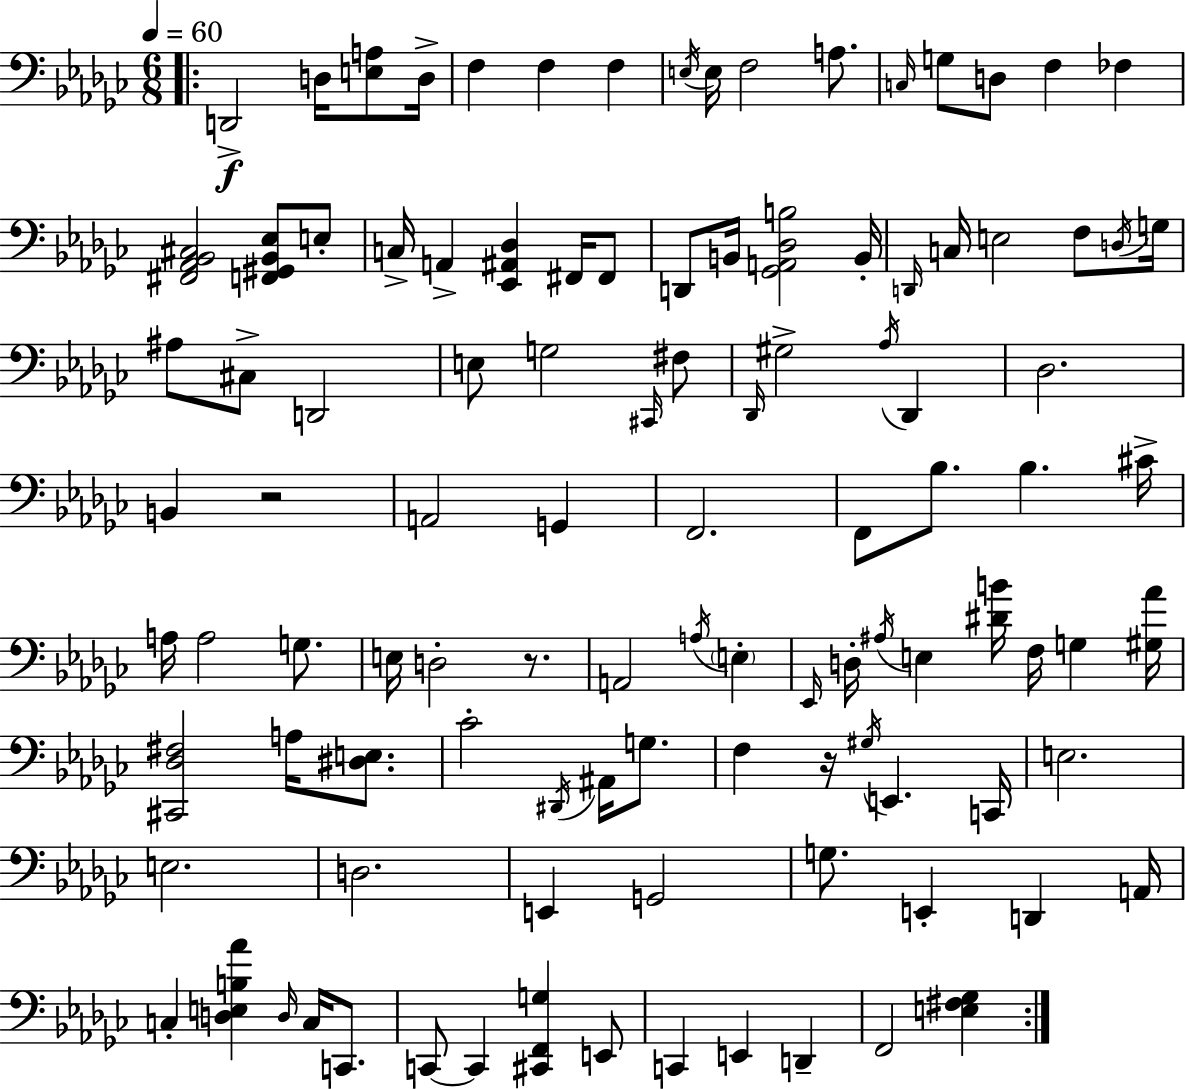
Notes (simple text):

D2/h D3/s [E3,A3]/e D3/s F3/q F3/q F3/q {E3/s} E3/s F3/h A3/e. {C3/s} G3/e D3/e F3/q Fb3/q [F#2,Ab2,Bb2,C#3]/h [F2,G#2,Bb2,Eb3]/e E3/e C3/s A2/q [Eb2,A#2,Db3]/q F#2/s F#2/e D2/e B2/s [Gb2,A2,Db3,B3]/h B2/s {D2/s} C3/s E3/h F3/e {D3/s} G3/s A#3/e C#3/e D2/h E3/e G3/h {C#2/s} F#3/e {Db2/s} G#3/h {Ab3/s} Db2/q Db3/h. B2/q R/h A2/h G2/q F2/h. F2/e Bb3/e. Bb3/q. C#4/s A3/s A3/h G3/e. E3/s D3/h R/e. A2/h {A3/s} E3/q {Eb2/s} D3/s {A#3/s} E3/q [D#4,B4]/s F3/s G3/q [G#3,Ab4]/s [C#2,Db3,F#3]/h A3/s [D#3,E3]/e. Cb4/h {D#2/s} A#2/s G3/e. F3/q R/s {G#3/s} E2/q. C2/s E3/h. E3/h. D3/h. E2/q G2/h G3/e. E2/q D2/q A2/s C3/q [D3,E3,B3,Ab4]/q {D3/s} C3/s C2/e. C2/e C2/q [C#2,F2,G3]/q E2/e C2/q E2/q D2/q F2/h [E3,F#3,Gb3]/q